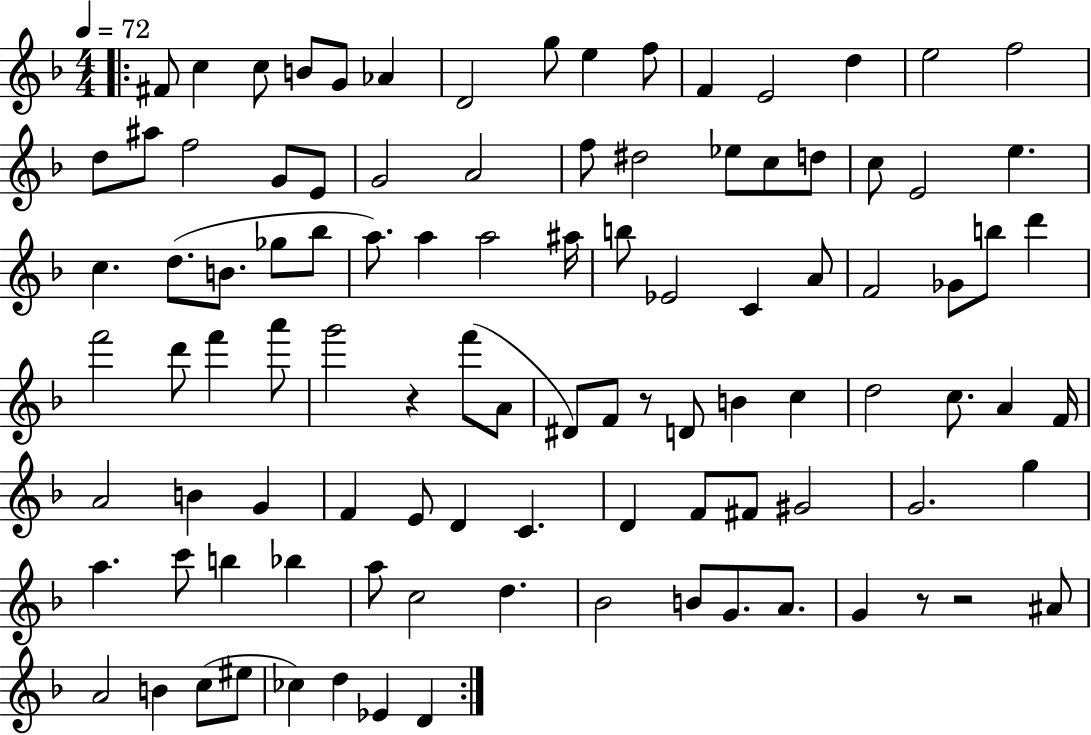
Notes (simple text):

F#4/e C5/q C5/e B4/e G4/e Ab4/q D4/h G5/e E5/q F5/e F4/q E4/h D5/q E5/h F5/h D5/e A#5/e F5/h G4/e E4/e G4/h A4/h F5/e D#5/h Eb5/e C5/e D5/e C5/e E4/h E5/q. C5/q. D5/e. B4/e. Gb5/e Bb5/e A5/e. A5/q A5/h A#5/s B5/e Eb4/h C4/q A4/e F4/h Gb4/e B5/e D6/q F6/h D6/e F6/q A6/e G6/h R/q F6/e A4/e D#4/e F4/e R/e D4/e B4/q C5/q D5/h C5/e. A4/q F4/s A4/h B4/q G4/q F4/q E4/e D4/q C4/q. D4/q F4/e F#4/e G#4/h G4/h. G5/q A5/q. C6/e B5/q Bb5/q A5/e C5/h D5/q. Bb4/h B4/e G4/e. A4/e. G4/q R/e R/h A#4/e A4/h B4/q C5/e E#5/e Cb5/q D5/q Eb4/q D4/q